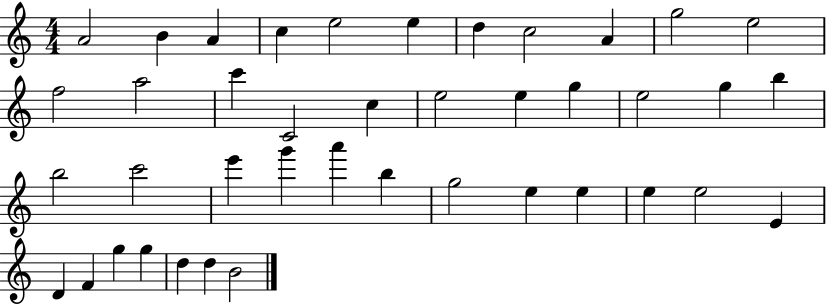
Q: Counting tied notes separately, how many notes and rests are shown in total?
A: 41